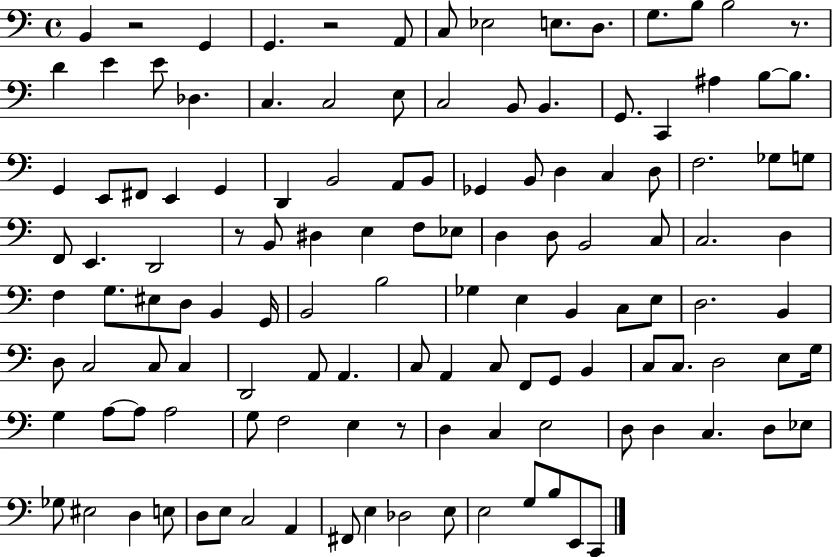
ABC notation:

X:1
T:
M:C
L:1/8
K:C clef=bass
B,,2 z4 G,,2 | G,,3 z4 A,, | C, _E,4 =E,3/2 D,3/2 | G,3/2 B, B,4 z3/2 |
D2 E2 E _D,3 | C,3 C,4 E, | C,4 B,, B,,3 | G,,3/2 C,,2 ^A,2 B,- B,3/2 |
G,,2 E,, ^F,, E,,2 G,,2 | D,,2 B,,4 A,, B,, | _G,,2 B,, D,2 C,2 D, | F,6 _G, =G, |
F,, E,,3 D,,4 | z B,, ^D,2 E,2 F, _E, | D,2 D, B,,4 C, | C,6 D,2 |
F,2 G,3/2 ^E, D, B,,2 G,,/2 | B,,4 B,4 | _G,2 E,2 B,,2 C, E, | D,6 B,,2 |
D, C,4 C, C,2 | D,,4 A,, A,,3 | C, A,,2 C, F,, G,, B,,2 | C, C,3/2 D,4 E, G,/2 |
G,2 A,- A, A,4 | G, F,4 E,2 z | D,2 C,2 E,4 | D, D,2 C,3 D, _E, |
_G, ^E,4 D,2 =E, | D, E, C,4 A,,2 | ^F,, E,2 _D,4 E, | E,4 G, B, E,, C,, |]